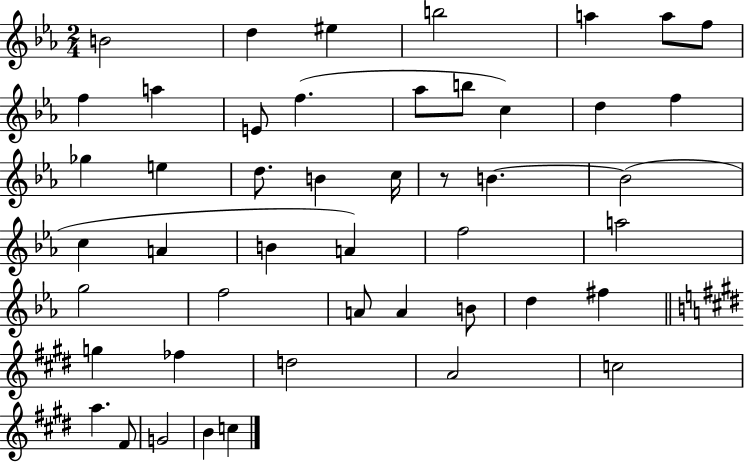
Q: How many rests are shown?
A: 1